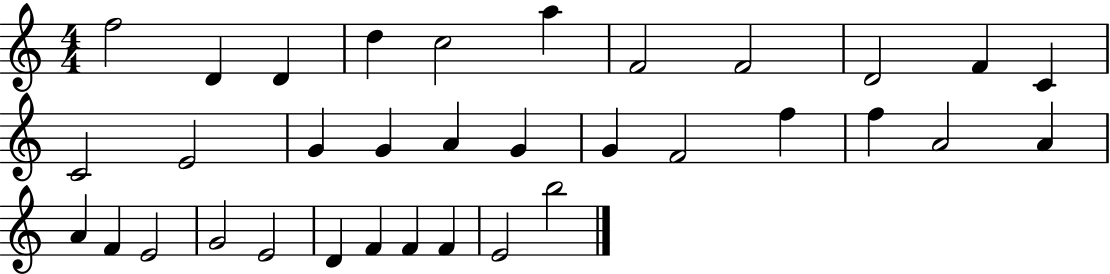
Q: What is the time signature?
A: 4/4